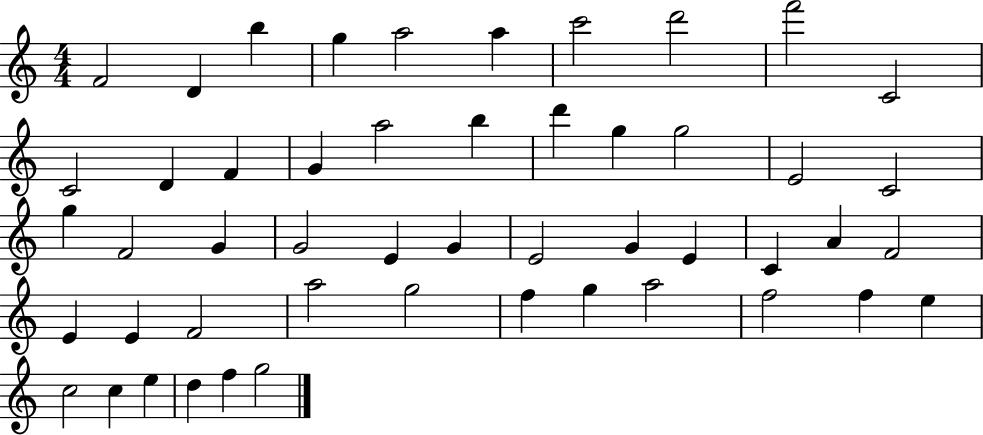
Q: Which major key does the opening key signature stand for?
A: C major